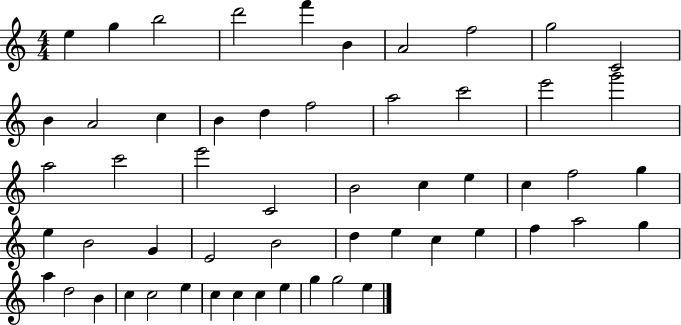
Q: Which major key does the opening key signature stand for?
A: C major